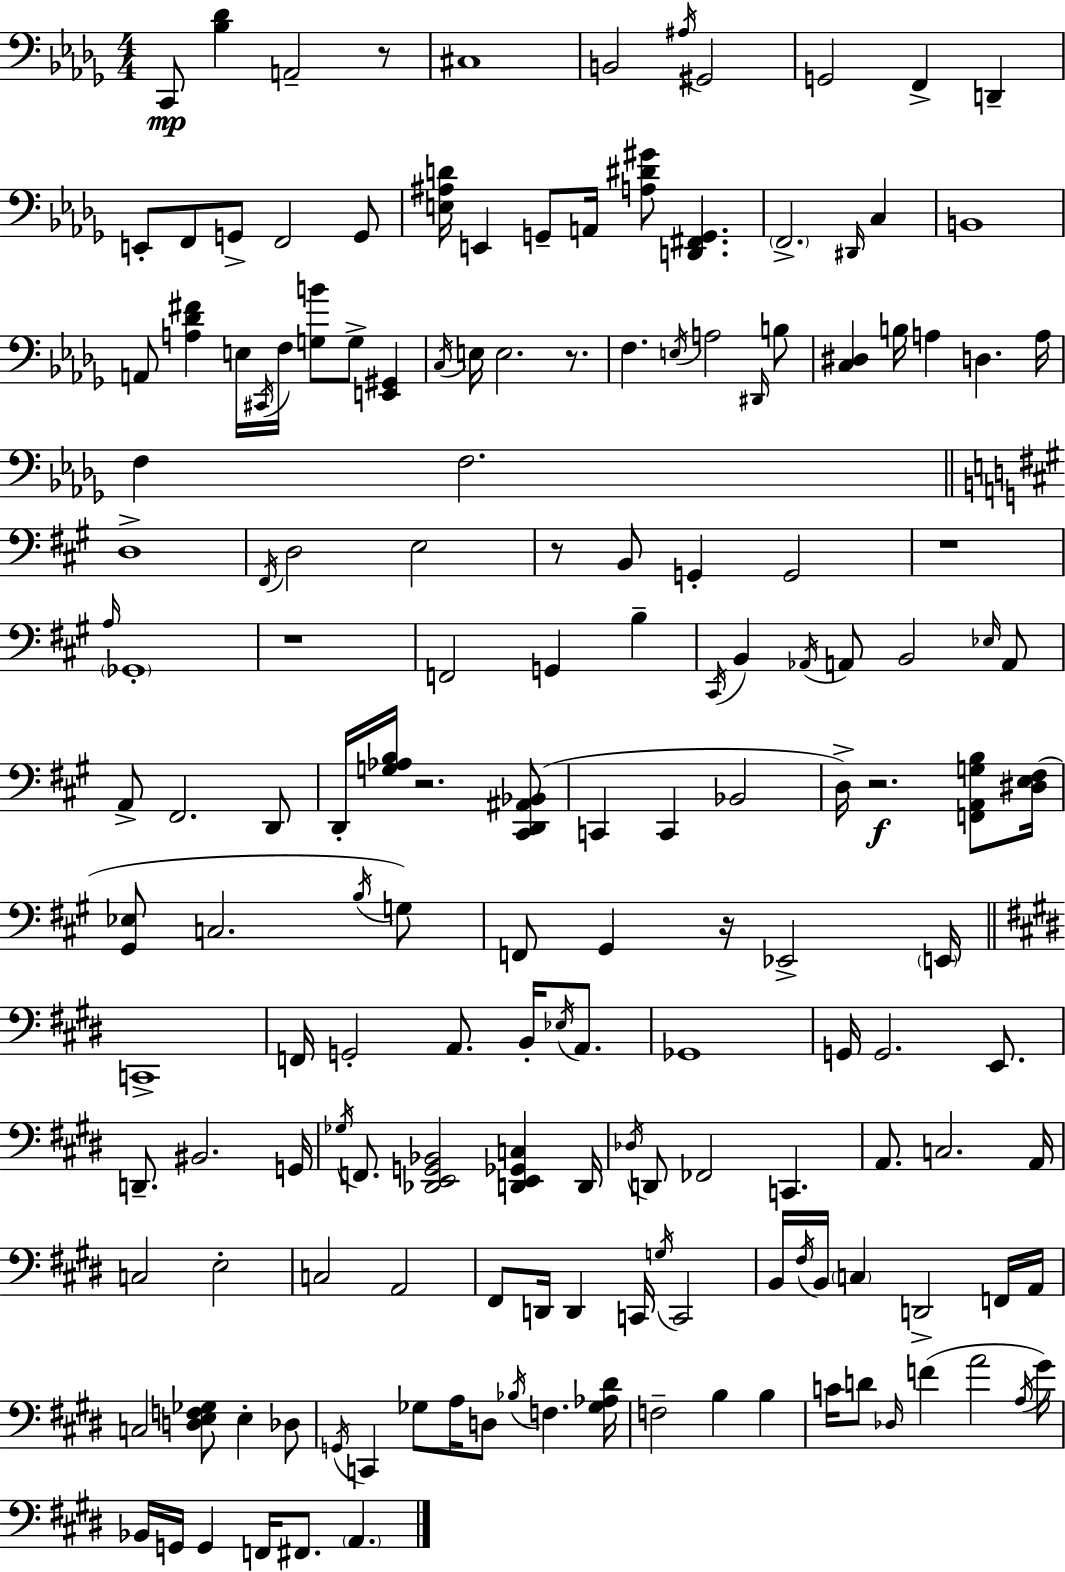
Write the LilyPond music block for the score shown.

{
  \clef bass
  \numericTimeSignature
  \time 4/4
  \key bes \minor
  c,8\mp <bes des'>4 a,2-- r8 | cis1 | b,2 \acciaccatura { ais16 } gis,2 | g,2 f,4-> d,4-- | \break e,8-. f,8 g,8-> f,2 g,8 | <e ais d'>16 e,4 g,8-- a,16 <a dis' gis'>8 <d, fis, g,>4. | \parenthesize f,2.-> \grace { dis,16 } c4 | b,1 | \break a,8 <a des' fis'>4 e16 \acciaccatura { cis,16 } f16 <g b'>8 g8-> <e, gis,>4 | \acciaccatura { c16 } e16 e2. r8. | f4. \acciaccatura { e16 } a2 \grace { dis,16 } b8 | <c dis>4 b16 a4 d4. a16 | \break f4 f2. | \bar "||" \break \key a \major d1-> | \acciaccatura { fis,16 } d2 e2 | r8 b,8 g,4-. g,2 | r1 | \break \grace { a16 } \parenthesize ges,1-. | r1 | f,2 g,4 b4-- | \acciaccatura { cis,16 } b,4 \acciaccatura { aes,16 } a,8 b,2 \grace { ees16 } a,8 | \break a,8-> fis,2. d,8 | d,16-. <g aes b>16 r2. <cis, d, ais, bes,>8( | c,4 c,4 bes,2 | d16->) r2.\f <f, a, g b>8 <dis e fis>16( | \break <gis, ees>8 c2. \acciaccatura { b16 }) g8 | f,8 gis,4 r16 ees,2-> \parenthesize e,16 | \bar "||" \break \key e \major c,1-> | f,16 g,2-. a,8. b,16-. \acciaccatura { ees16 } a,8. | ges,1 | g,16 g,2. e,8. | \break d,8.-- bis,2. g,16 | \acciaccatura { ges16 } f,8. <des, e, g, bes,>2 <d, e, ges, c>4 d,16 | \acciaccatura { des16 } d,8 fes,2 c,4. | a,8. c2. a,16 | \break c2 e2-. | c2 a,2 | fis,8 d,16 d,4 c,16 \acciaccatura { g16 } c,2 | b,16 \acciaccatura { fis16 } b,16 \parenthesize c4 d,2-> f,16 a,16 | \break c2 <d e f ges>8 e4-. des8 | \acciaccatura { g,16 } c,4 ges8 a16 d8 \acciaccatura { bes16 } f4. <ges aes dis'>16 | f2-- b4 b4 | c'16 d'8 \grace { des16 }( f'4 a'2 \acciaccatura { a16 }) gis'16 | \break bes,16 g,16 g,4 f,16 fis,8. \parenthesize a,4. | \bar "|."
}